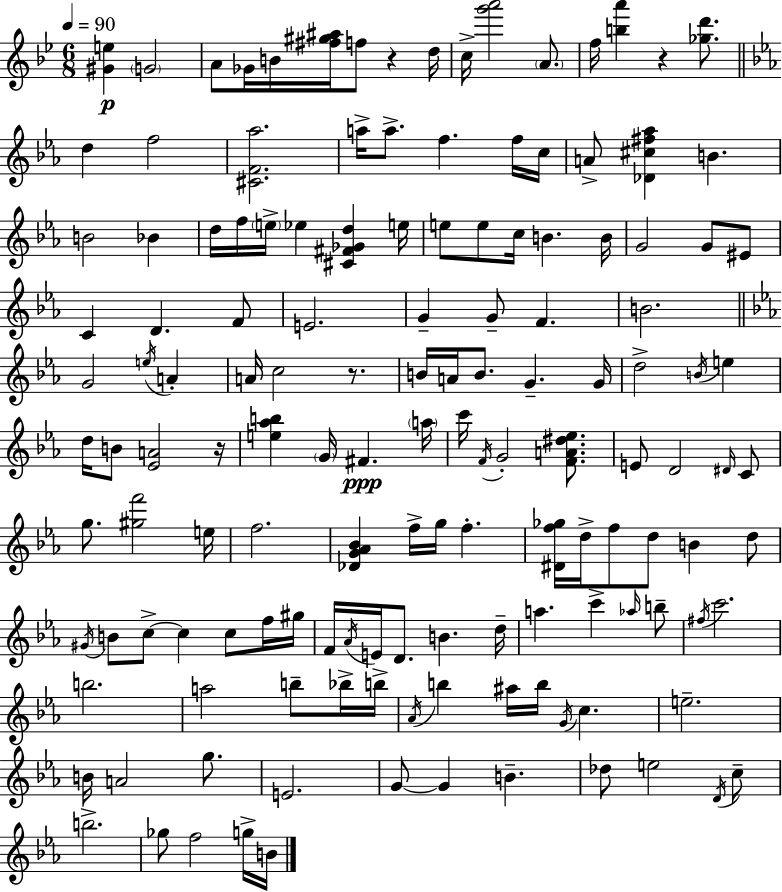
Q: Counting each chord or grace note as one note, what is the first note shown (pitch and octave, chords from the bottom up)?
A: [G#4,E5]